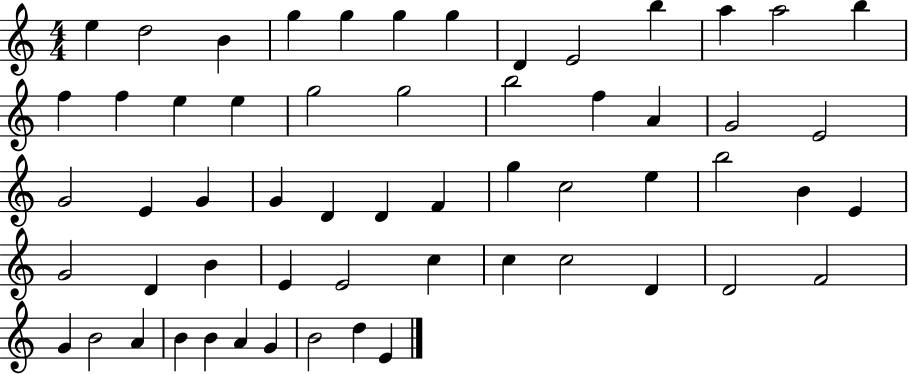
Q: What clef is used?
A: treble